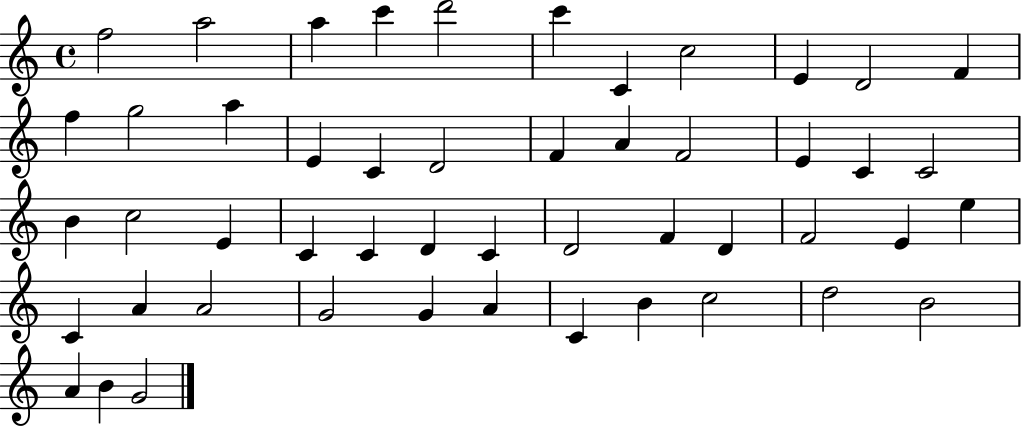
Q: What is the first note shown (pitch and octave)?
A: F5